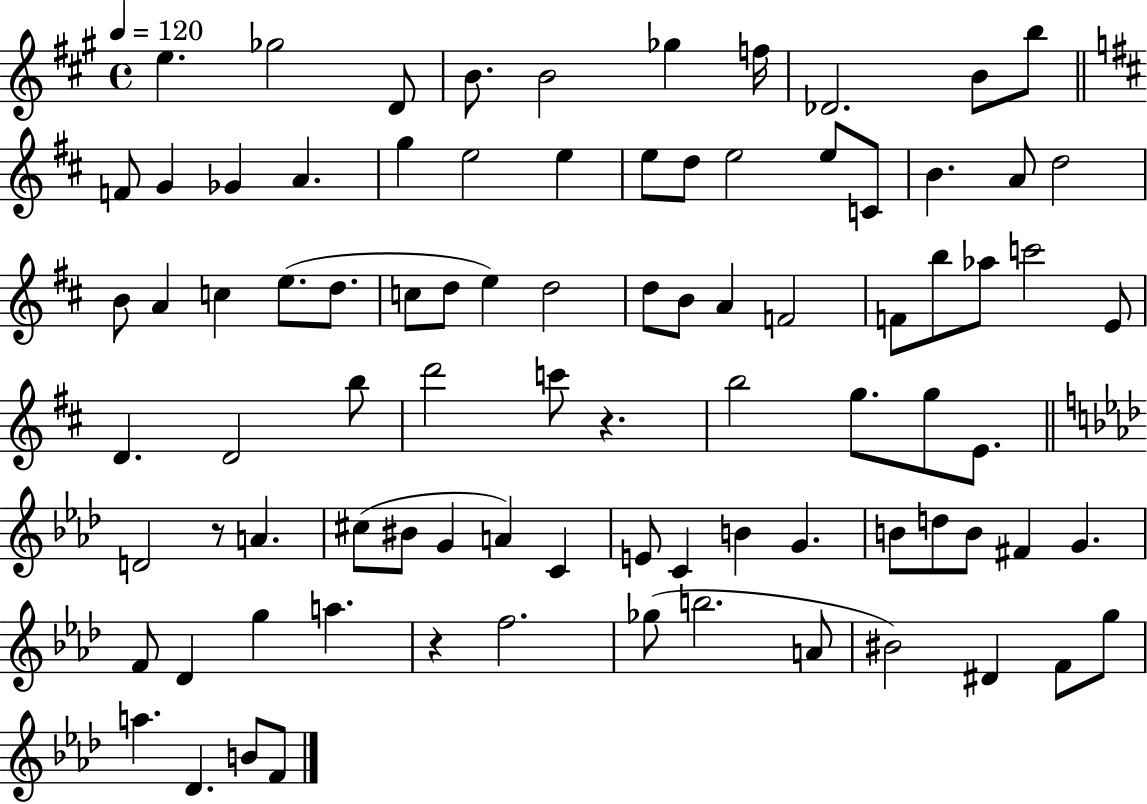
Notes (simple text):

E5/q. Gb5/h D4/e B4/e. B4/h Gb5/q F5/s Db4/h. B4/e B5/e F4/e G4/q Gb4/q A4/q. G5/q E5/h E5/q E5/e D5/e E5/h E5/e C4/e B4/q. A4/e D5/h B4/e A4/q C5/q E5/e. D5/e. C5/e D5/e E5/q D5/h D5/e B4/e A4/q F4/h F4/e B5/e Ab5/e C6/h E4/e D4/q. D4/h B5/e D6/h C6/e R/q. B5/h G5/e. G5/e E4/e. D4/h R/e A4/q. C#5/e B#4/e G4/q A4/q C4/q E4/e C4/q B4/q G4/q. B4/e D5/e B4/e F#4/q G4/q. F4/e Db4/q G5/q A5/q. R/q F5/h. Gb5/e B5/h. A4/e B#4/h D#4/q F4/e G5/e A5/q. Db4/q. B4/e F4/e